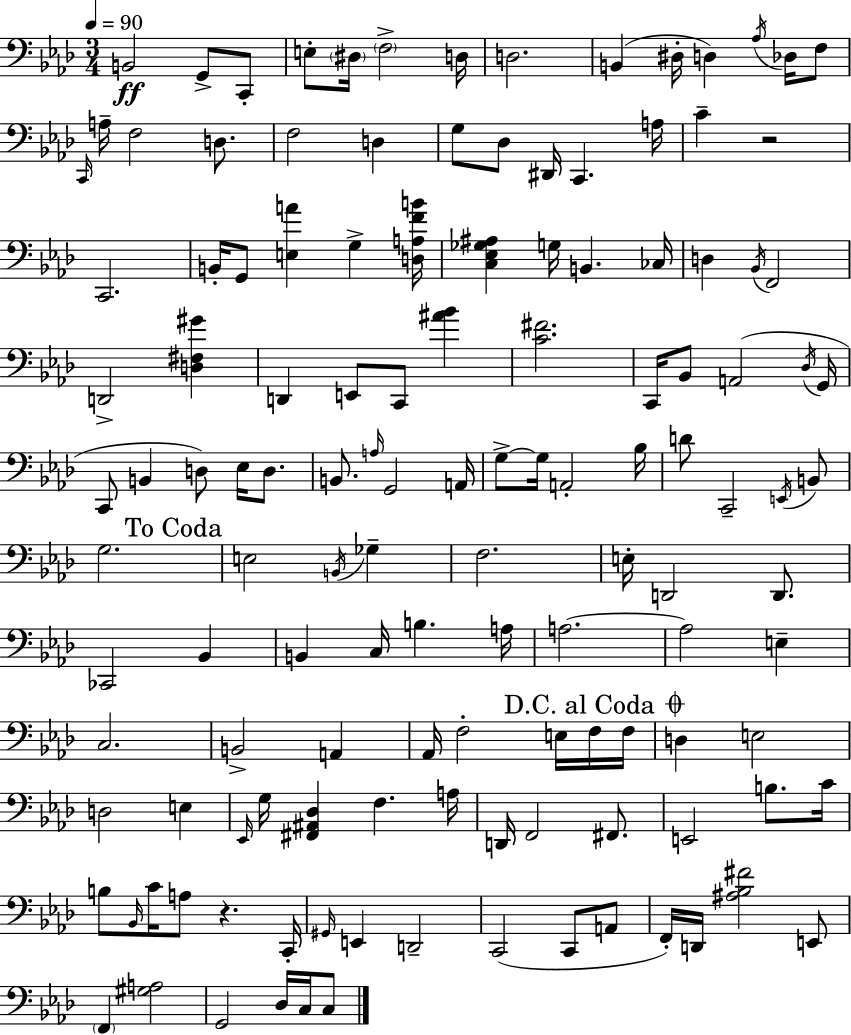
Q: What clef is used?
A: bass